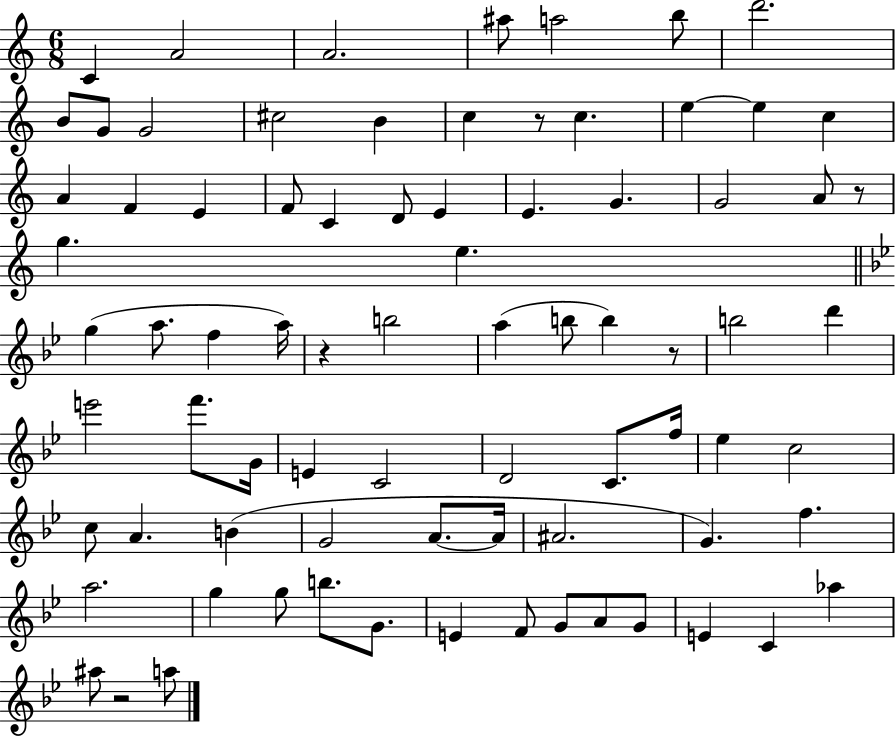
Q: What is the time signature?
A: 6/8